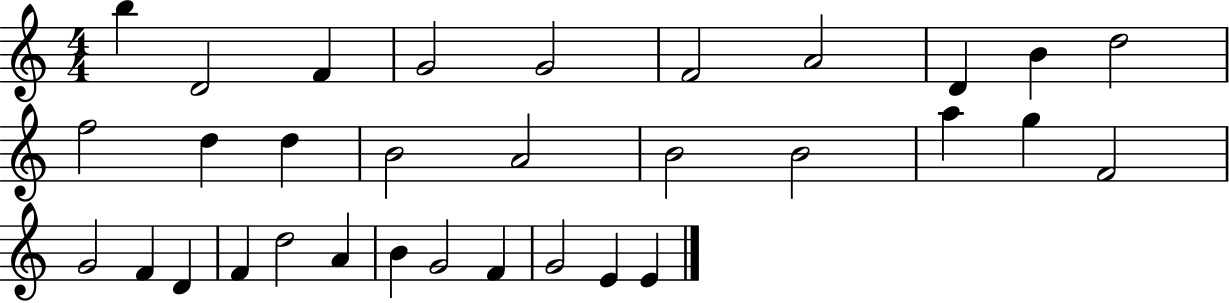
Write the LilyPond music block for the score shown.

{
  \clef treble
  \numericTimeSignature
  \time 4/4
  \key c \major
  b''4 d'2 f'4 | g'2 g'2 | f'2 a'2 | d'4 b'4 d''2 | \break f''2 d''4 d''4 | b'2 a'2 | b'2 b'2 | a''4 g''4 f'2 | \break g'2 f'4 d'4 | f'4 d''2 a'4 | b'4 g'2 f'4 | g'2 e'4 e'4 | \break \bar "|."
}